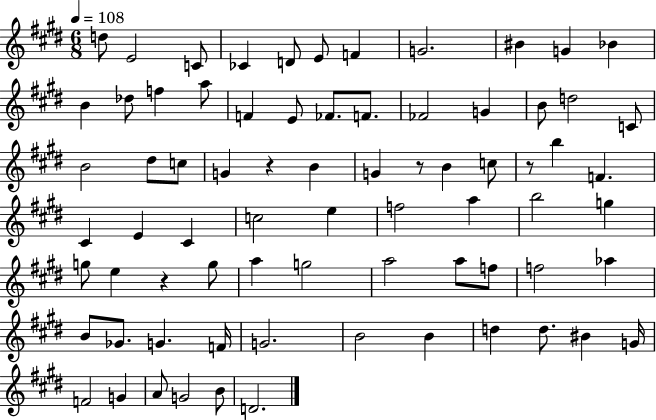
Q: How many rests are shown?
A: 4